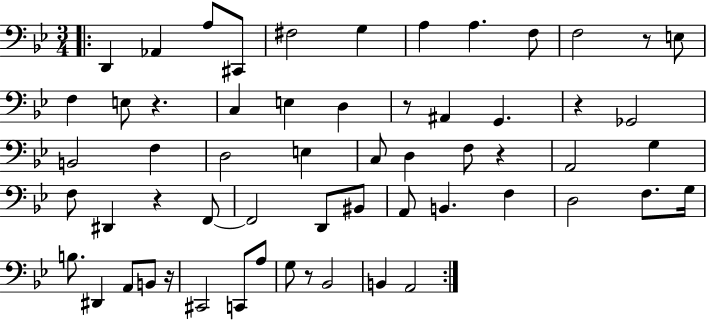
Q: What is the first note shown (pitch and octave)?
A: D2